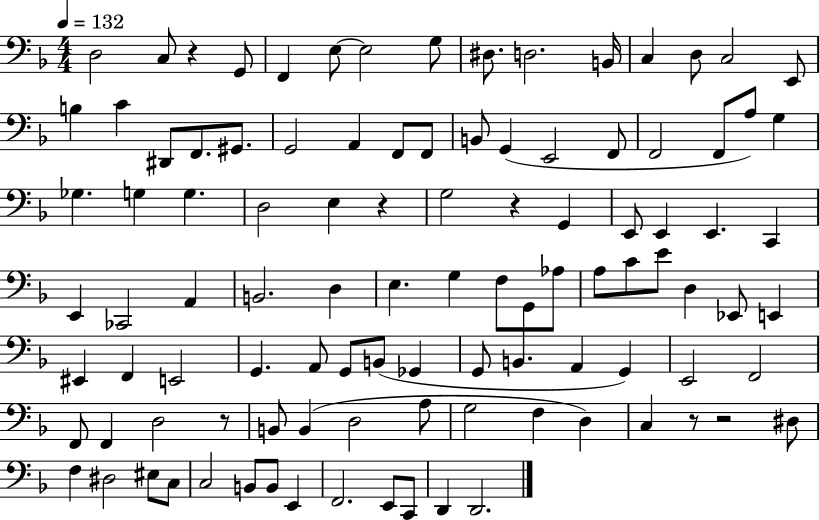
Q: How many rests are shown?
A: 6